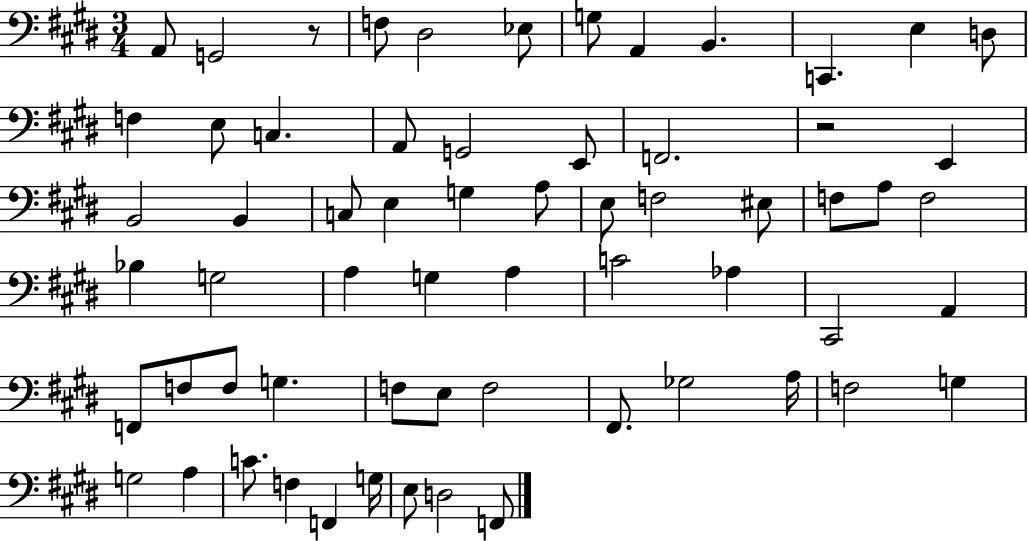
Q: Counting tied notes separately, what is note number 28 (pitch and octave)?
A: E#3